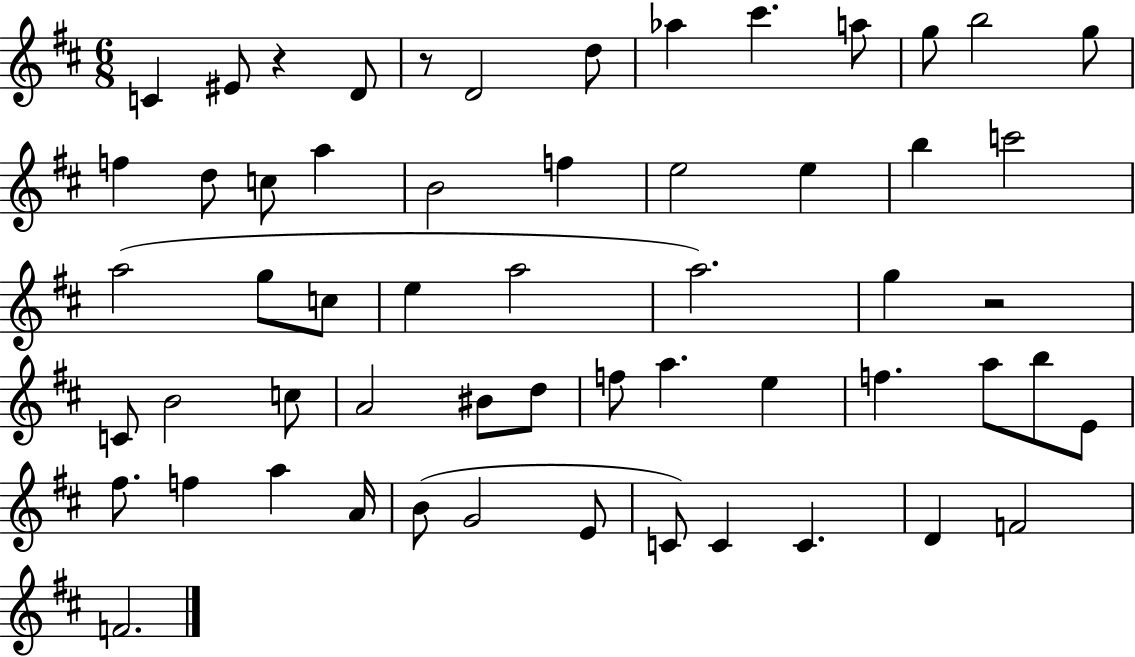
X:1
T:
M:6/8
L:1/8
K:D
=C2 ^E z2 D | z D4 d | _a2 c'3 =a | g b4 g |
=f2 d =c a2 | B4 =f2 | e4 e2 | b2 =c'4 |
(a4 g =c | e2 a4 | a6) | g2 z4 |
=C B4 =c | A4 ^B d | =f a3 e2 | =f3 a b E |
f3/2 =f2 a2 A/2 | (B G4 E | =C) =C2 =C3 | D2 =F4 |
=F6 |]